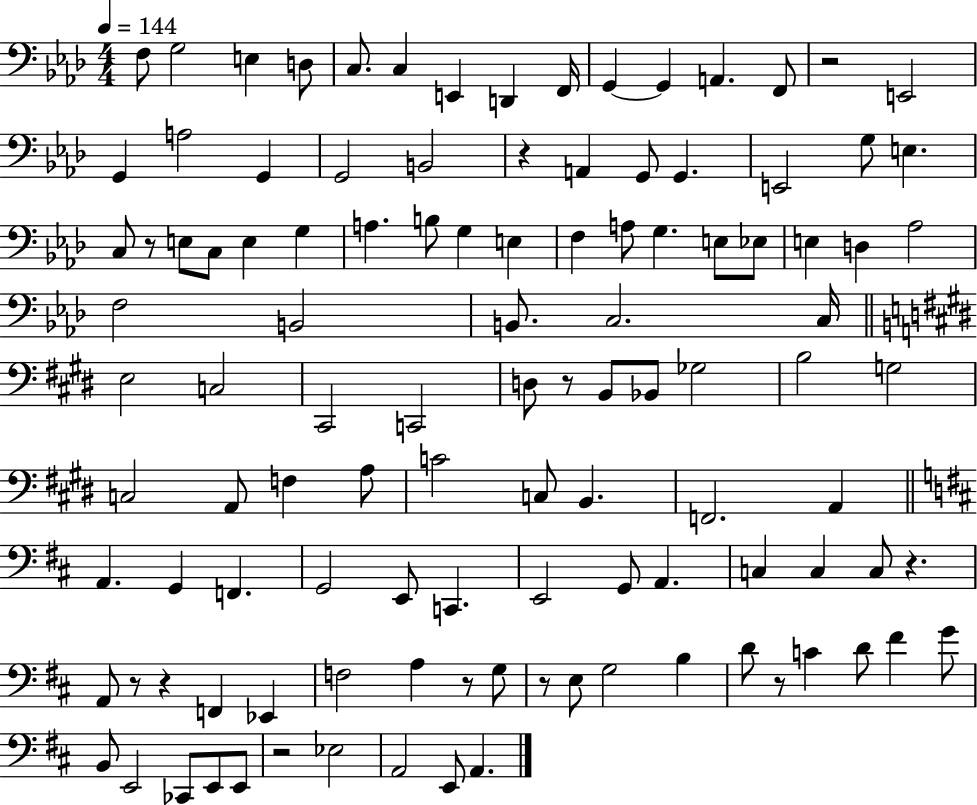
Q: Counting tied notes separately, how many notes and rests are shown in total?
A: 112